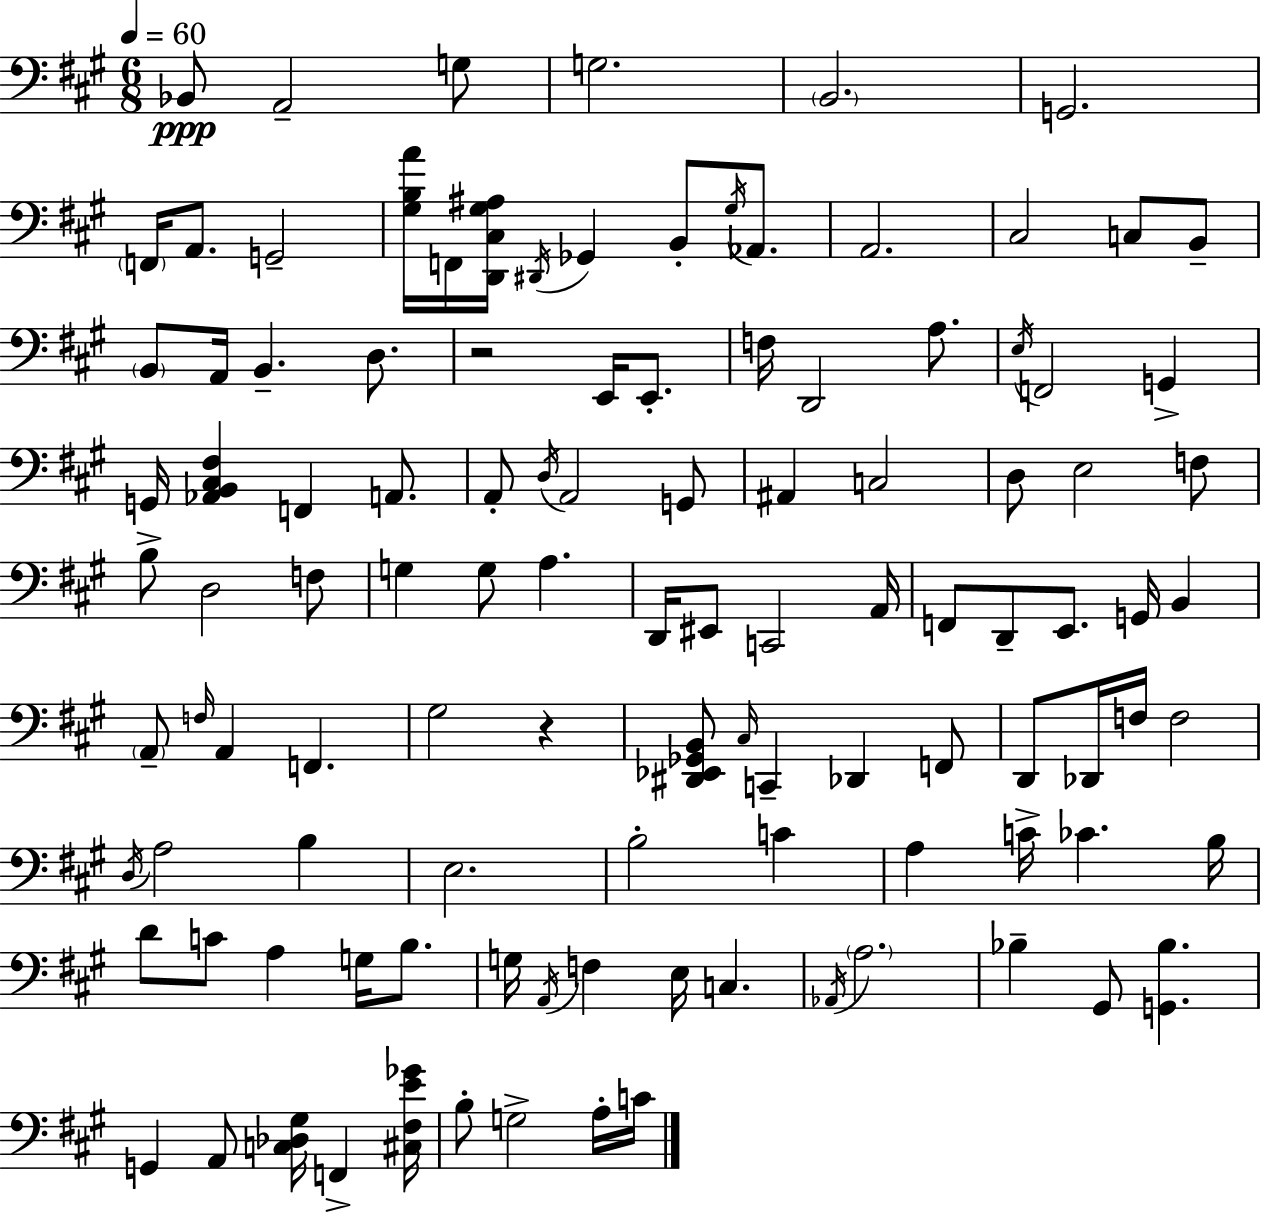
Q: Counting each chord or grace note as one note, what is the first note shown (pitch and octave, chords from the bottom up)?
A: Bb2